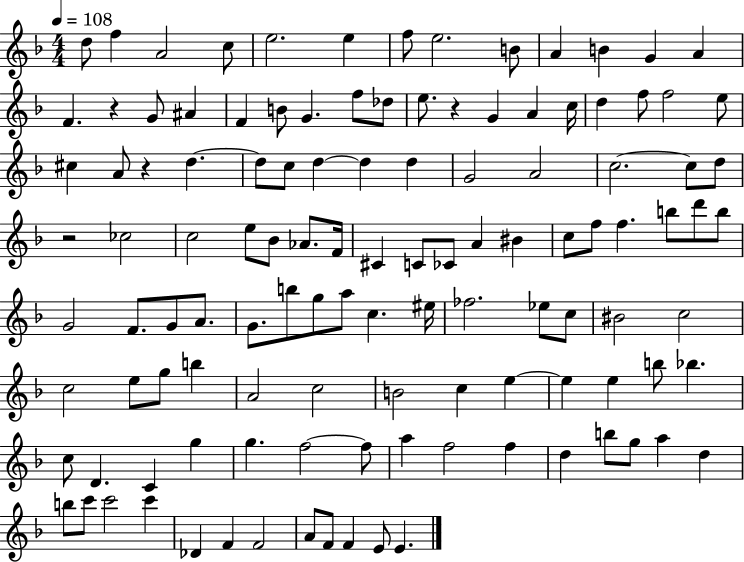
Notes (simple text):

D5/e F5/q A4/h C5/e E5/h. E5/q F5/e E5/h. B4/e A4/q B4/q G4/q A4/q F4/q. R/q G4/e A#4/q F4/q B4/e G4/q. F5/e Db5/e E5/e. R/q G4/q A4/q C5/s D5/q F5/e F5/h E5/e C#5/q A4/e R/q D5/q. D5/e C5/e D5/q D5/q D5/q G4/h A4/h C5/h. C5/e D5/e R/h Cb5/h C5/h E5/e Bb4/e Ab4/e. F4/s C#4/q C4/e Cb4/e A4/q B#4/q C5/e F5/e F5/q. B5/e D6/e B5/e G4/h F4/e. G4/e A4/e. G4/e. B5/e G5/e A5/e C5/q. E#5/s Fb5/h. Eb5/e C5/e B#4/h C5/h C5/h E5/e G5/e B5/q A4/h C5/h B4/h C5/q E5/q E5/q E5/q B5/e Bb5/q. C5/e D4/q. C4/q G5/q G5/q. F5/h F5/e A5/q F5/h F5/q D5/q B5/e G5/e A5/q D5/q B5/e C6/e C6/h C6/q Db4/q F4/q F4/h A4/e F4/e F4/q E4/e E4/q.